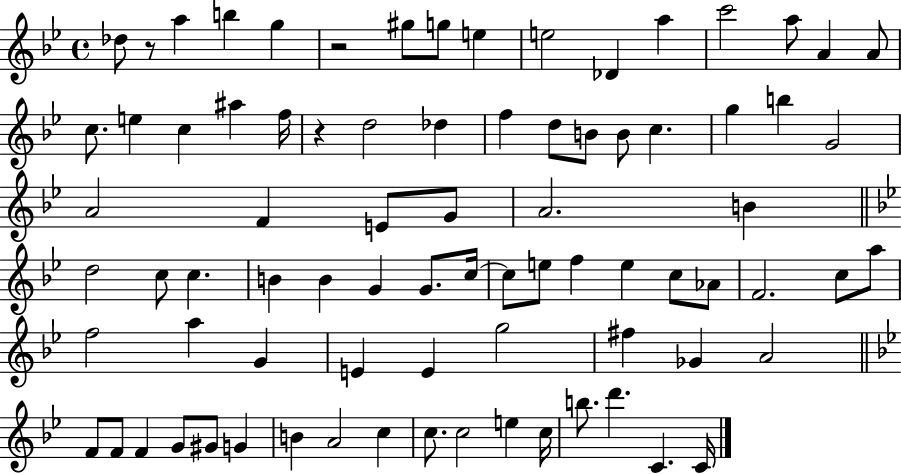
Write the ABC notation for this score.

X:1
T:
M:C
L:1/8
K:Bb
_d z a2 =b2 g2 | z4 ^g =g =e2 | =e4 _D2 a2 | c'4 a A2 A |
c3/2 =e2 c2 ^a2 f/2 | z2 d4 _d2 | f2 d =B =B c3 | g2 =b2 G4 |
A4 F2 =E G | A6 =B2 ||
K:Gm
d4 c c3 | =B2 =B2 G2 G3/2 c/2- | c =e f2 =e2 c _A | F6 c a |
f4 a2 G2 | =E2 =E2 g4 | ^f2 _G2 A4 ||
K:Bb
F F F2 G ^G =G2 | =B2 A4 c2 | c3/2 c4 =e2 c/2 | =b3/2 d'3 C3 C/2 |]